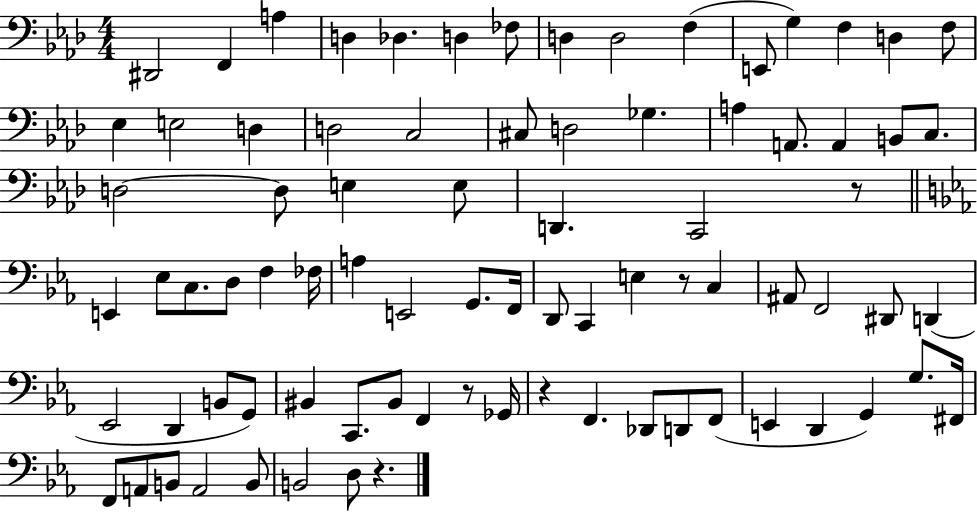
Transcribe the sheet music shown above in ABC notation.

X:1
T:
M:4/4
L:1/8
K:Ab clef=bass
^D,,4 F,,2 =A,2 | =D,2 _D,3 =D,2 _F, | =D,2 =D,4 (F,2 | =E,, G,2) F,2 =D,2 F, |
E,2 =E,4 =D,2 | =D,4 C,4 | ^C, =D,4 _G,3 | =A,2 =A,,3/2 =A,,2 =B,, C,3/2 |
=D,4- =D, =E,2 =E, | =D,,3 C,,4 z ||
K:Cm clef=bass
=E,,2 _E, C,3/2 D, F,2 _F,/2 | =A,2 =E,,4 G,,3/2 F,,/2 | D,, C,,2 =E,2 z C,2 | ^A,, F,,4 ^D,, (=D,,2 |
E,,4 D,,2 =B,, G,,) | ^B,,2 C,,3/2 ^B,, F,,2 z _G,,/2 | z2 F,,3 _D,, =D,, (F,, | =E,,2 D,,2 G,,2) G,3/2 ^F,,/2 |
F,, =A,, =B,, =A,,4 =B,, | =B,,4 D, z3 |]